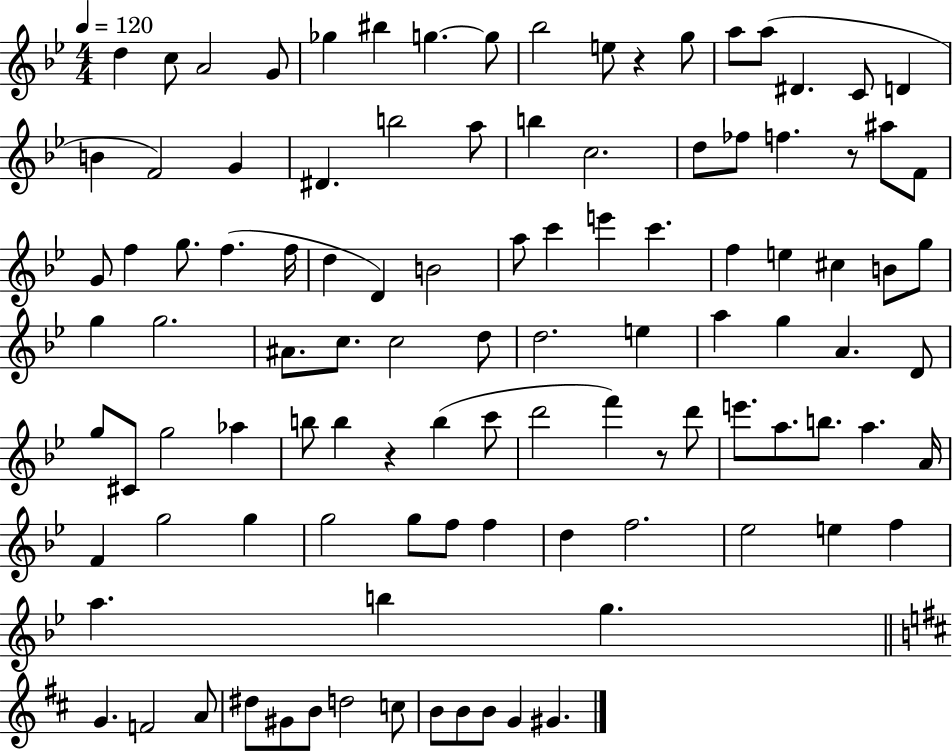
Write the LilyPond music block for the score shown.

{
  \clef treble
  \numericTimeSignature
  \time 4/4
  \key bes \major
  \tempo 4 = 120
  d''4 c''8 a'2 g'8 | ges''4 bis''4 g''4.~ g''8 | bes''2 e''8 r4 g''8 | a''8 a''8( dis'4. c'8 d'4 | \break b'4 f'2) g'4 | dis'4. b''2 a''8 | b''4 c''2. | d''8 fes''8 f''4. r8 ais''8 f'8 | \break g'8 f''4 g''8. f''4.( f''16 | d''4 d'4) b'2 | a''8 c'''4 e'''4 c'''4. | f''4 e''4 cis''4 b'8 g''8 | \break g''4 g''2. | ais'8. c''8. c''2 d''8 | d''2. e''4 | a''4 g''4 a'4. d'8 | \break g''8 cis'8 g''2 aes''4 | b''8 b''4 r4 b''4( c'''8 | d'''2 f'''4) r8 d'''8 | e'''8. a''8. b''8. a''4. a'16 | \break f'4 g''2 g''4 | g''2 g''8 f''8 f''4 | d''4 f''2. | ees''2 e''4 f''4 | \break a''4. b''4 g''4. | \bar "||" \break \key d \major g'4. f'2 a'8 | dis''8 gis'8 b'8 d''2 c''8 | b'8 b'8 b'8 g'4 gis'4. | \bar "|."
}